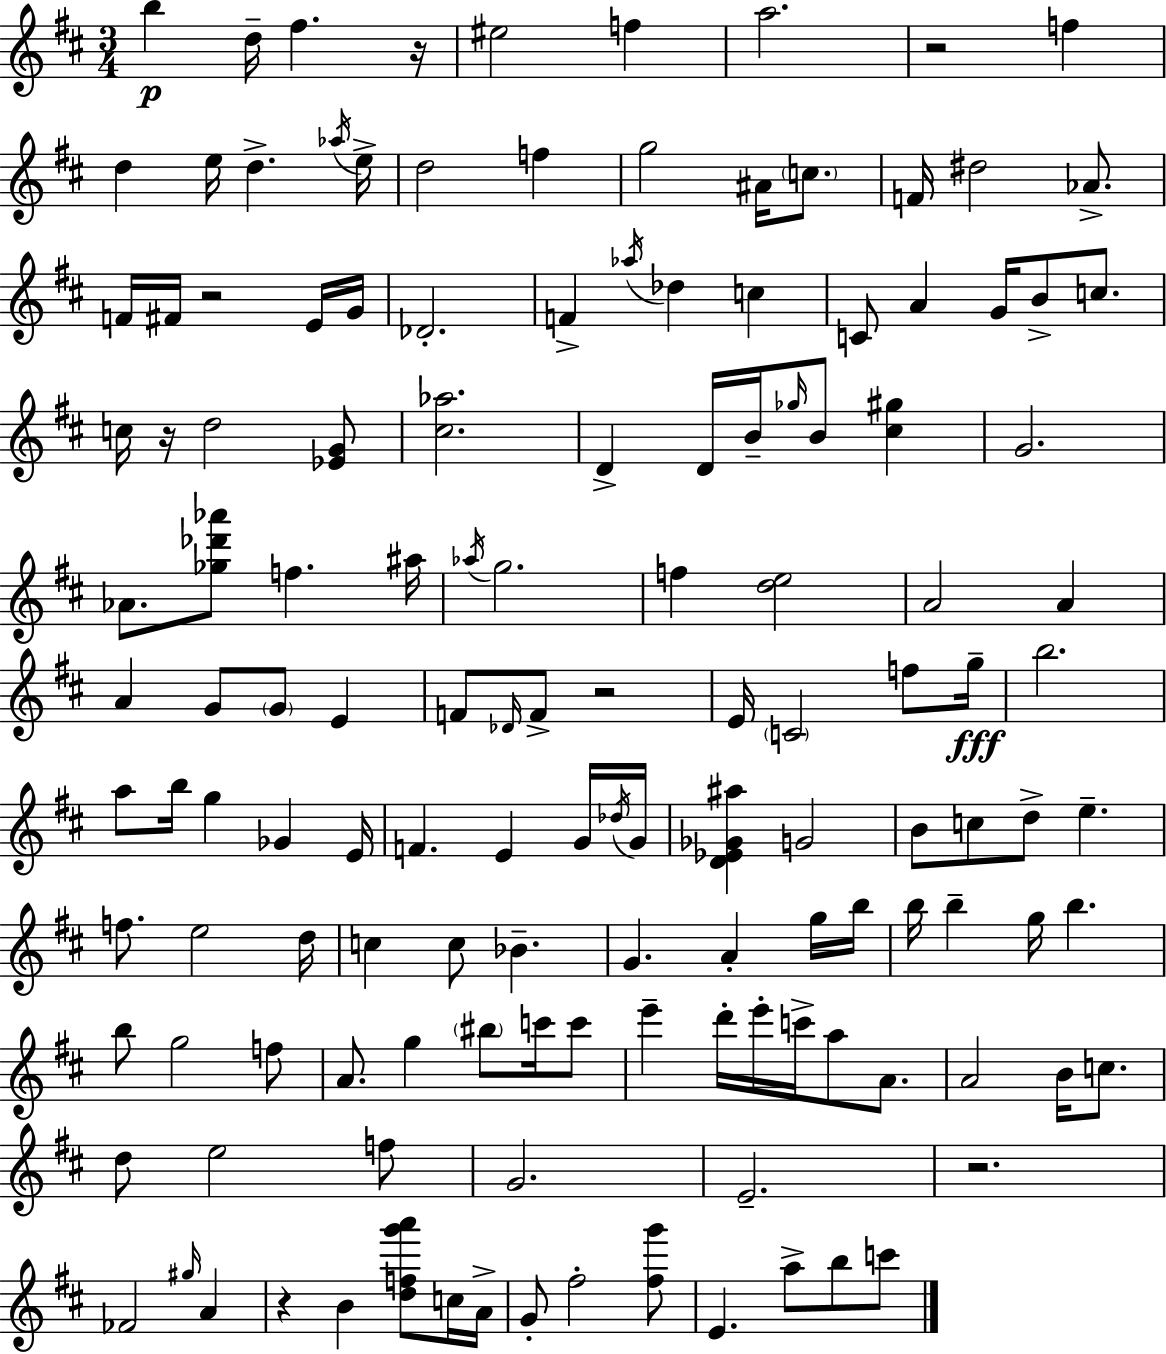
B5/q D5/s F#5/q. R/s E#5/h F5/q A5/h. R/h F5/q D5/q E5/s D5/q. {Ab5/s} E5/s D5/h F5/q G5/h A#4/s C5/e. F4/s D#5/h Ab4/e. F4/s F#4/s R/h E4/s G4/s Db4/h. F4/q {Ab5/s} Db5/q C5/q C4/e A4/q G4/s B4/e C5/e. C5/s R/s D5/h [Eb4,G4]/e [C#5,Ab5]/h. D4/q D4/s B4/s {Gb5/s} B4/e [C#5,G#5]/q G4/h. Ab4/e. [Gb5,Db6,Ab6]/e F5/q. A#5/s {Ab5/s} G5/h. F5/q [D5,E5]/h A4/h A4/q A4/q G4/e G4/e E4/q F4/e {Db4/s} F4/e R/h E4/s C4/h F5/e G5/s B5/h. A5/e B5/s G5/q Gb4/q E4/s F4/q. E4/q G4/s {Db5/s} G4/s [D4,Eb4,Gb4,A#5]/q G4/h B4/e C5/e D5/e E5/q. F5/e. E5/h D5/s C5/q C5/e Bb4/q. G4/q. A4/q G5/s B5/s B5/s B5/q G5/s B5/q. B5/e G5/h F5/e A4/e. G5/q B#5/e C6/s C6/e E6/q D6/s E6/s C6/s A5/e A4/e. A4/h B4/s C5/e. D5/e E5/h F5/e G4/h. E4/h. R/h. Fb4/h {G#5/s} A4/q R/q B4/q [D5,F5,G6,A6]/e C5/s A4/s G4/e F#5/h [F#5,G6]/e E4/q. A5/e B5/e C6/e